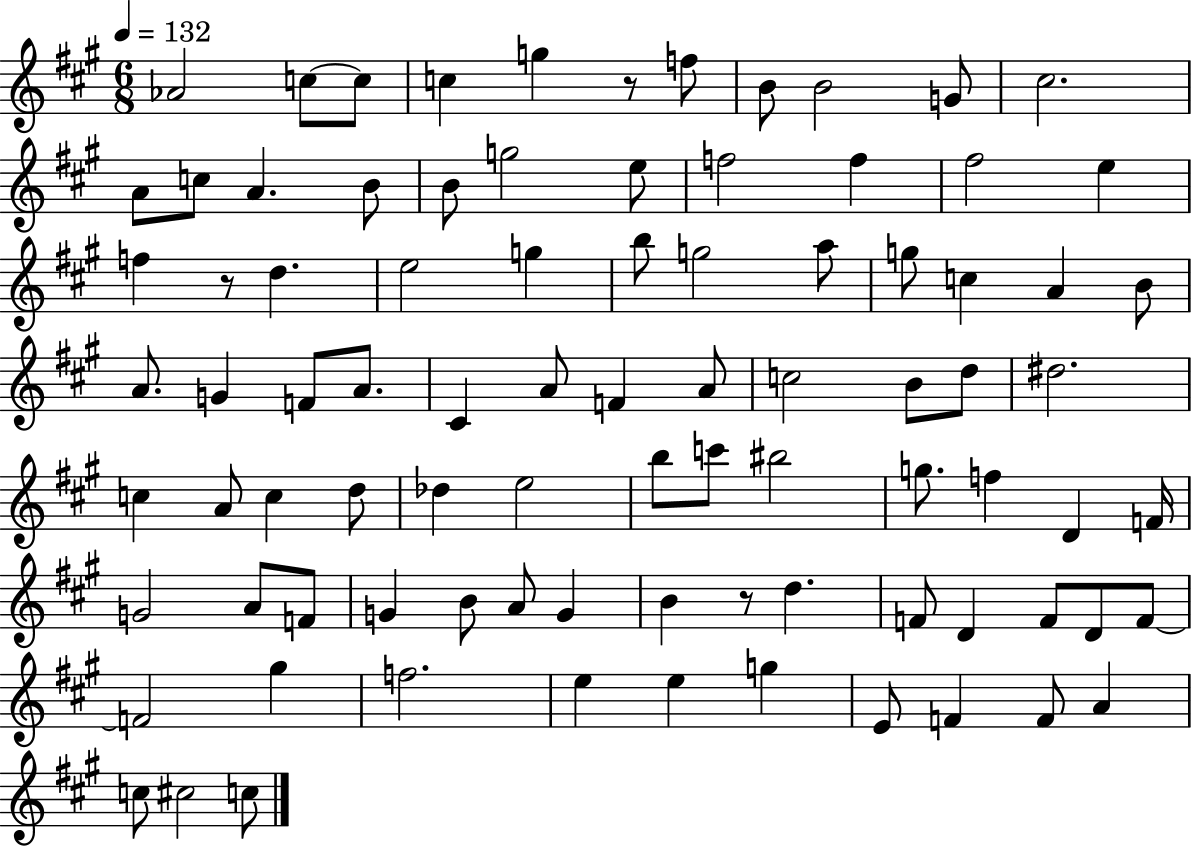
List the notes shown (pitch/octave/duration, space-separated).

Ab4/h C5/e C5/e C5/q G5/q R/e F5/e B4/e B4/h G4/e C#5/h. A4/e C5/e A4/q. B4/e B4/e G5/h E5/e F5/h F5/q F#5/h E5/q F5/q R/e D5/q. E5/h G5/q B5/e G5/h A5/e G5/e C5/q A4/q B4/e A4/e. G4/q F4/e A4/e. C#4/q A4/e F4/q A4/e C5/h B4/e D5/e D#5/h. C5/q A4/e C5/q D5/e Db5/q E5/h B5/e C6/e B#5/h G5/e. F5/q D4/q F4/s G4/h A4/e F4/e G4/q B4/e A4/e G4/q B4/q R/e D5/q. F4/e D4/q F4/e D4/e F4/e F4/h G#5/q F5/h. E5/q E5/q G5/q E4/e F4/q F4/e A4/q C5/e C#5/h C5/e